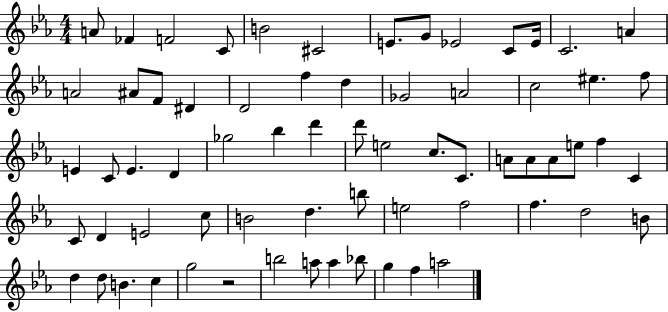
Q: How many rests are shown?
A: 1